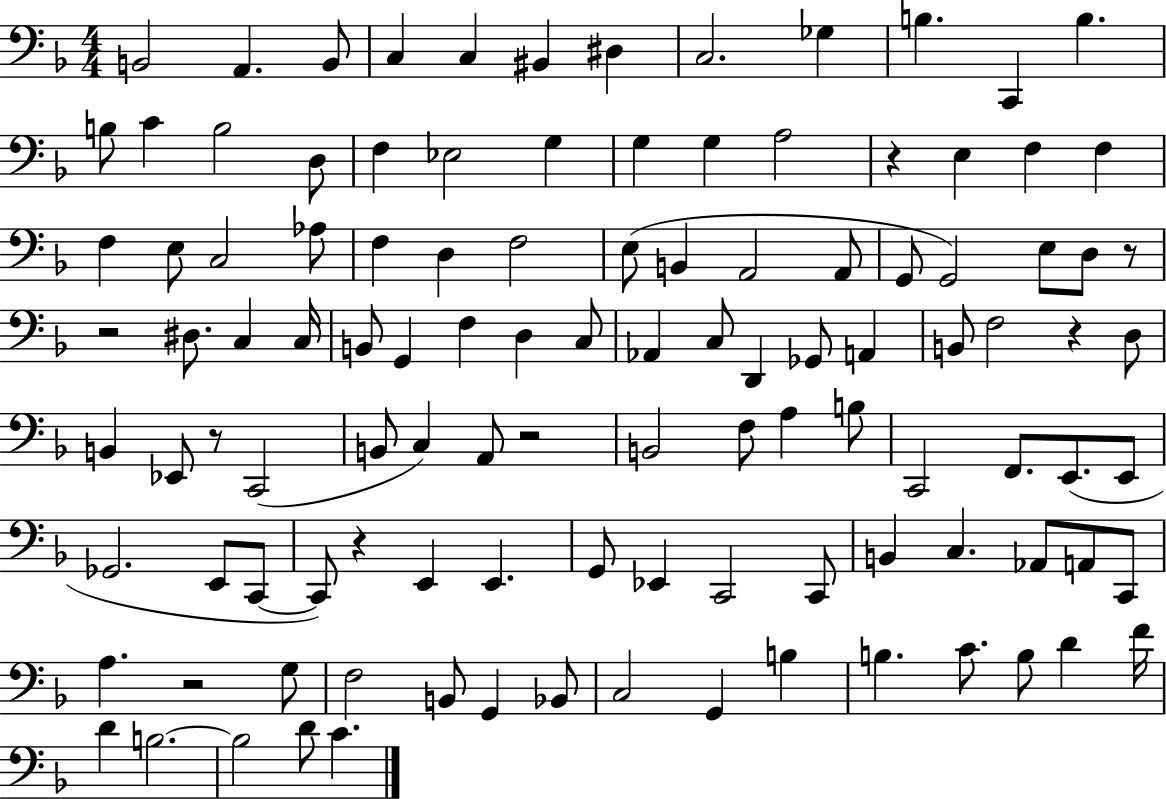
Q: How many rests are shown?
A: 8